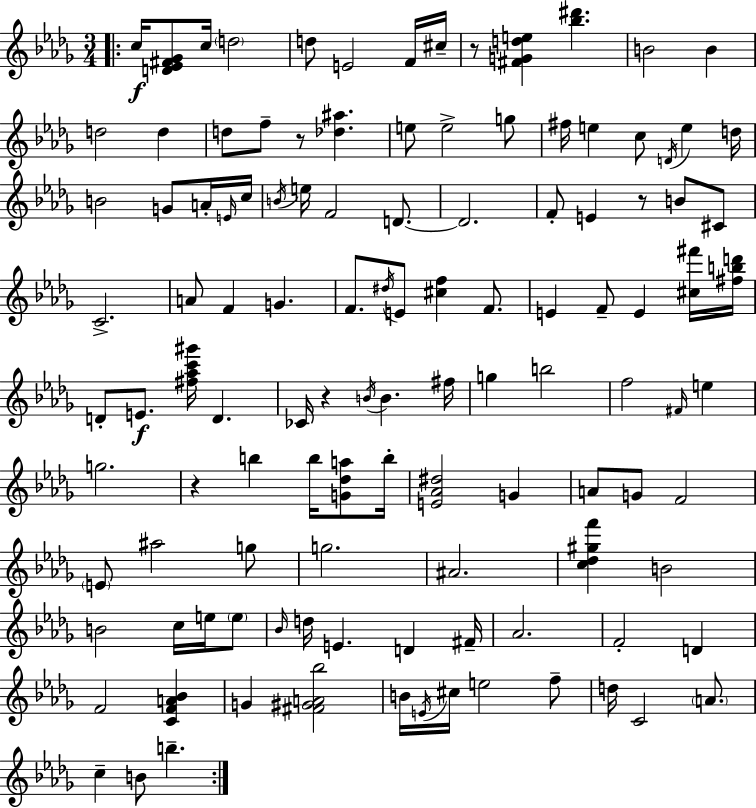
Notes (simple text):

C5/s [D4,Eb4,F#4,Gb4]/e C5/s D5/h D5/e E4/h F4/s C#5/s R/e [F#4,G4,D5,E5]/q [Bb5,D#6]/q. B4/h B4/q D5/h D5/q D5/e F5/e R/e [Db5,A#5]/q. E5/e E5/h G5/e F#5/s E5/q C5/e {D4/s} E5/q D5/s B4/h G4/e A4/s {E4/s} C5/s {B4/s} E5/s F4/h D4/e. D4/h. F4/e E4/q R/e B4/e C#4/e C4/h. A4/e F4/q G4/q. F4/e. {D#5/s} E4/e [C#5,F5]/q F4/e. E4/q F4/e E4/q [C#5,F#6]/s [F#5,B5,D6]/s D4/e E4/e. [F#5,Ab5,C6,G#6]/s D4/q. Cb4/s R/q {B4/s} B4/q. F#5/s G5/q B5/h F5/h {F#4/s} E5/q G5/h. R/q B5/q B5/s [G4,Db5,A5]/e B5/s [E4,Ab4,D#5]/h G4/q A4/e G4/e F4/h E4/e A#5/h G5/e G5/h. A#4/h. [C5,Db5,G#5,F6]/q B4/h B4/h C5/s E5/s E5/e {Bb4/s} D5/s E4/q. D4/q F#4/s Ab4/h. F4/h D4/q F4/h [C4,F4,A4,Bb4]/q G4/q [F#4,G#4,A4,Bb5]/h B4/s {E4/s} C#5/s E5/h F5/e D5/s C4/h A4/e. C5/q B4/e B5/q.